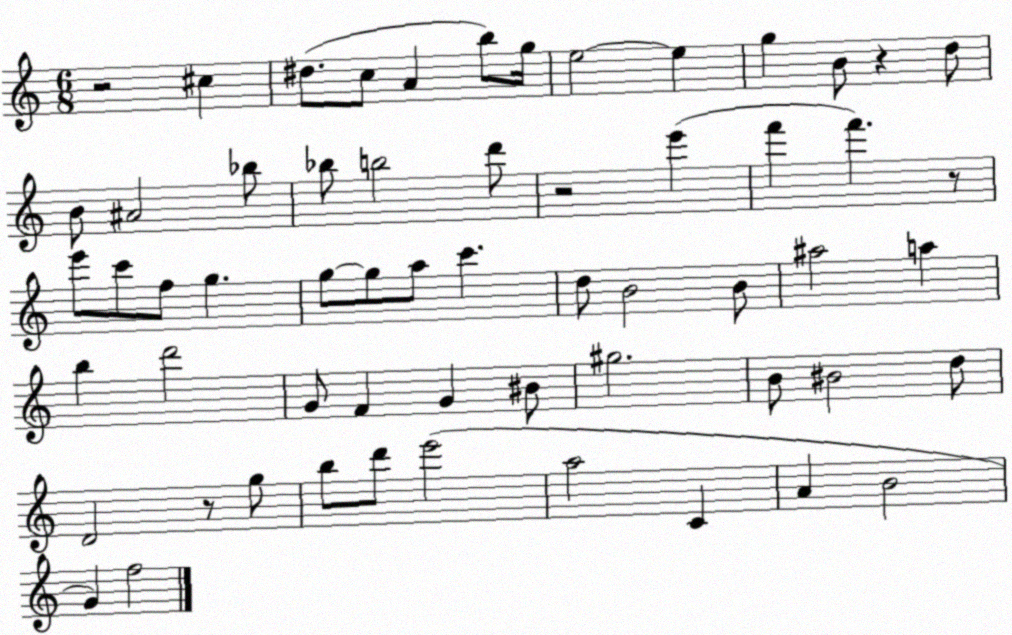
X:1
T:
M:6/8
L:1/8
K:C
z4 ^c2 | (^d3/2 c A2 b) g/2 | e4- e2 | g2 B z2 d |
B ^A4 _b | _b =b4 d' | z4 (e'2 | f'2 f'3) z |
e' c' f g3 | g- g a c'3 | d B4 B | ^a4 =a2 |
b2 d'4 | G F2 G2 ^B | ^g6 | B ^B4 d |
D4 z g | b d' (e'4 | a4 C2 | A2 B4 |
G2) f4 |]